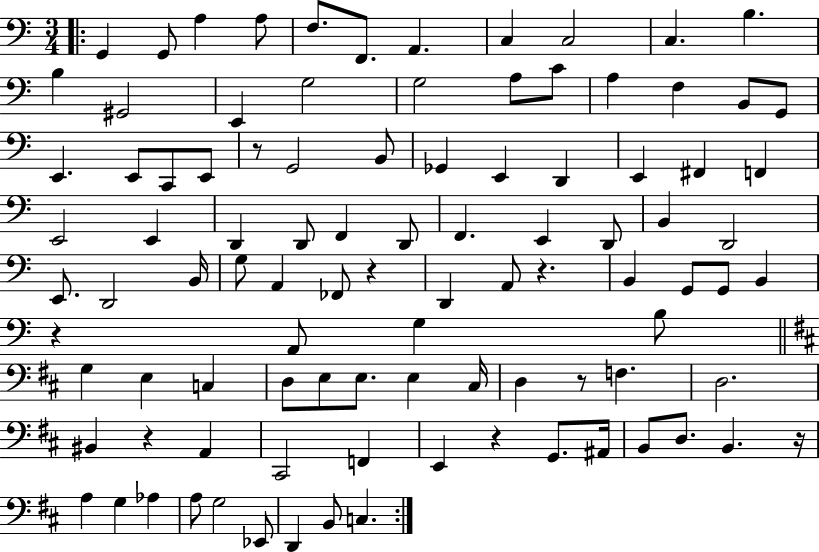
X:1
T:
M:3/4
L:1/8
K:C clef=bass
|: G,,2 G,, A,2 A, | F,3/2 F,,3/2 A,,3 | C,2 C,4 | C,3 B,3 |
B,2 ^G,,4 | E,,2 G,4 | G,4 A, C | A,2 F,2 B,, G,, |
E,,3 E,, C,, E,, | z G,,4 B,, | _G,,2 E,,2 D,,2 | E,,2 ^F,,2 =F,,2 |
E,,4 E,,2 | D,,2 D,, F,,2 D,, | F,,3 E,,2 D,, | B,,2 D,,4 |
E,,3/2 D,,4 B,,/2 | G, A,,2 _F,, z2 | D,,2 A,, z3 | B,,2 G,, G,, B,,2 |
z2 A,, G,2 B, ||
K:Bm clef=bass
G,2 E,2 =C,2 | D, E, E,3/2 E,2 C,/2 | D,2 z =F,3 | D,6 |
^B,,2 z2 A,,2 | C,,4 =F,,2 | E,,2 z2 G,,3/2 ^A,,/2 | B,, D,3/2 B,,3 z/2 |
A,2 G,2 _A,2 | A, G,4 _E,, | D,,2 B,, =C,3 :|